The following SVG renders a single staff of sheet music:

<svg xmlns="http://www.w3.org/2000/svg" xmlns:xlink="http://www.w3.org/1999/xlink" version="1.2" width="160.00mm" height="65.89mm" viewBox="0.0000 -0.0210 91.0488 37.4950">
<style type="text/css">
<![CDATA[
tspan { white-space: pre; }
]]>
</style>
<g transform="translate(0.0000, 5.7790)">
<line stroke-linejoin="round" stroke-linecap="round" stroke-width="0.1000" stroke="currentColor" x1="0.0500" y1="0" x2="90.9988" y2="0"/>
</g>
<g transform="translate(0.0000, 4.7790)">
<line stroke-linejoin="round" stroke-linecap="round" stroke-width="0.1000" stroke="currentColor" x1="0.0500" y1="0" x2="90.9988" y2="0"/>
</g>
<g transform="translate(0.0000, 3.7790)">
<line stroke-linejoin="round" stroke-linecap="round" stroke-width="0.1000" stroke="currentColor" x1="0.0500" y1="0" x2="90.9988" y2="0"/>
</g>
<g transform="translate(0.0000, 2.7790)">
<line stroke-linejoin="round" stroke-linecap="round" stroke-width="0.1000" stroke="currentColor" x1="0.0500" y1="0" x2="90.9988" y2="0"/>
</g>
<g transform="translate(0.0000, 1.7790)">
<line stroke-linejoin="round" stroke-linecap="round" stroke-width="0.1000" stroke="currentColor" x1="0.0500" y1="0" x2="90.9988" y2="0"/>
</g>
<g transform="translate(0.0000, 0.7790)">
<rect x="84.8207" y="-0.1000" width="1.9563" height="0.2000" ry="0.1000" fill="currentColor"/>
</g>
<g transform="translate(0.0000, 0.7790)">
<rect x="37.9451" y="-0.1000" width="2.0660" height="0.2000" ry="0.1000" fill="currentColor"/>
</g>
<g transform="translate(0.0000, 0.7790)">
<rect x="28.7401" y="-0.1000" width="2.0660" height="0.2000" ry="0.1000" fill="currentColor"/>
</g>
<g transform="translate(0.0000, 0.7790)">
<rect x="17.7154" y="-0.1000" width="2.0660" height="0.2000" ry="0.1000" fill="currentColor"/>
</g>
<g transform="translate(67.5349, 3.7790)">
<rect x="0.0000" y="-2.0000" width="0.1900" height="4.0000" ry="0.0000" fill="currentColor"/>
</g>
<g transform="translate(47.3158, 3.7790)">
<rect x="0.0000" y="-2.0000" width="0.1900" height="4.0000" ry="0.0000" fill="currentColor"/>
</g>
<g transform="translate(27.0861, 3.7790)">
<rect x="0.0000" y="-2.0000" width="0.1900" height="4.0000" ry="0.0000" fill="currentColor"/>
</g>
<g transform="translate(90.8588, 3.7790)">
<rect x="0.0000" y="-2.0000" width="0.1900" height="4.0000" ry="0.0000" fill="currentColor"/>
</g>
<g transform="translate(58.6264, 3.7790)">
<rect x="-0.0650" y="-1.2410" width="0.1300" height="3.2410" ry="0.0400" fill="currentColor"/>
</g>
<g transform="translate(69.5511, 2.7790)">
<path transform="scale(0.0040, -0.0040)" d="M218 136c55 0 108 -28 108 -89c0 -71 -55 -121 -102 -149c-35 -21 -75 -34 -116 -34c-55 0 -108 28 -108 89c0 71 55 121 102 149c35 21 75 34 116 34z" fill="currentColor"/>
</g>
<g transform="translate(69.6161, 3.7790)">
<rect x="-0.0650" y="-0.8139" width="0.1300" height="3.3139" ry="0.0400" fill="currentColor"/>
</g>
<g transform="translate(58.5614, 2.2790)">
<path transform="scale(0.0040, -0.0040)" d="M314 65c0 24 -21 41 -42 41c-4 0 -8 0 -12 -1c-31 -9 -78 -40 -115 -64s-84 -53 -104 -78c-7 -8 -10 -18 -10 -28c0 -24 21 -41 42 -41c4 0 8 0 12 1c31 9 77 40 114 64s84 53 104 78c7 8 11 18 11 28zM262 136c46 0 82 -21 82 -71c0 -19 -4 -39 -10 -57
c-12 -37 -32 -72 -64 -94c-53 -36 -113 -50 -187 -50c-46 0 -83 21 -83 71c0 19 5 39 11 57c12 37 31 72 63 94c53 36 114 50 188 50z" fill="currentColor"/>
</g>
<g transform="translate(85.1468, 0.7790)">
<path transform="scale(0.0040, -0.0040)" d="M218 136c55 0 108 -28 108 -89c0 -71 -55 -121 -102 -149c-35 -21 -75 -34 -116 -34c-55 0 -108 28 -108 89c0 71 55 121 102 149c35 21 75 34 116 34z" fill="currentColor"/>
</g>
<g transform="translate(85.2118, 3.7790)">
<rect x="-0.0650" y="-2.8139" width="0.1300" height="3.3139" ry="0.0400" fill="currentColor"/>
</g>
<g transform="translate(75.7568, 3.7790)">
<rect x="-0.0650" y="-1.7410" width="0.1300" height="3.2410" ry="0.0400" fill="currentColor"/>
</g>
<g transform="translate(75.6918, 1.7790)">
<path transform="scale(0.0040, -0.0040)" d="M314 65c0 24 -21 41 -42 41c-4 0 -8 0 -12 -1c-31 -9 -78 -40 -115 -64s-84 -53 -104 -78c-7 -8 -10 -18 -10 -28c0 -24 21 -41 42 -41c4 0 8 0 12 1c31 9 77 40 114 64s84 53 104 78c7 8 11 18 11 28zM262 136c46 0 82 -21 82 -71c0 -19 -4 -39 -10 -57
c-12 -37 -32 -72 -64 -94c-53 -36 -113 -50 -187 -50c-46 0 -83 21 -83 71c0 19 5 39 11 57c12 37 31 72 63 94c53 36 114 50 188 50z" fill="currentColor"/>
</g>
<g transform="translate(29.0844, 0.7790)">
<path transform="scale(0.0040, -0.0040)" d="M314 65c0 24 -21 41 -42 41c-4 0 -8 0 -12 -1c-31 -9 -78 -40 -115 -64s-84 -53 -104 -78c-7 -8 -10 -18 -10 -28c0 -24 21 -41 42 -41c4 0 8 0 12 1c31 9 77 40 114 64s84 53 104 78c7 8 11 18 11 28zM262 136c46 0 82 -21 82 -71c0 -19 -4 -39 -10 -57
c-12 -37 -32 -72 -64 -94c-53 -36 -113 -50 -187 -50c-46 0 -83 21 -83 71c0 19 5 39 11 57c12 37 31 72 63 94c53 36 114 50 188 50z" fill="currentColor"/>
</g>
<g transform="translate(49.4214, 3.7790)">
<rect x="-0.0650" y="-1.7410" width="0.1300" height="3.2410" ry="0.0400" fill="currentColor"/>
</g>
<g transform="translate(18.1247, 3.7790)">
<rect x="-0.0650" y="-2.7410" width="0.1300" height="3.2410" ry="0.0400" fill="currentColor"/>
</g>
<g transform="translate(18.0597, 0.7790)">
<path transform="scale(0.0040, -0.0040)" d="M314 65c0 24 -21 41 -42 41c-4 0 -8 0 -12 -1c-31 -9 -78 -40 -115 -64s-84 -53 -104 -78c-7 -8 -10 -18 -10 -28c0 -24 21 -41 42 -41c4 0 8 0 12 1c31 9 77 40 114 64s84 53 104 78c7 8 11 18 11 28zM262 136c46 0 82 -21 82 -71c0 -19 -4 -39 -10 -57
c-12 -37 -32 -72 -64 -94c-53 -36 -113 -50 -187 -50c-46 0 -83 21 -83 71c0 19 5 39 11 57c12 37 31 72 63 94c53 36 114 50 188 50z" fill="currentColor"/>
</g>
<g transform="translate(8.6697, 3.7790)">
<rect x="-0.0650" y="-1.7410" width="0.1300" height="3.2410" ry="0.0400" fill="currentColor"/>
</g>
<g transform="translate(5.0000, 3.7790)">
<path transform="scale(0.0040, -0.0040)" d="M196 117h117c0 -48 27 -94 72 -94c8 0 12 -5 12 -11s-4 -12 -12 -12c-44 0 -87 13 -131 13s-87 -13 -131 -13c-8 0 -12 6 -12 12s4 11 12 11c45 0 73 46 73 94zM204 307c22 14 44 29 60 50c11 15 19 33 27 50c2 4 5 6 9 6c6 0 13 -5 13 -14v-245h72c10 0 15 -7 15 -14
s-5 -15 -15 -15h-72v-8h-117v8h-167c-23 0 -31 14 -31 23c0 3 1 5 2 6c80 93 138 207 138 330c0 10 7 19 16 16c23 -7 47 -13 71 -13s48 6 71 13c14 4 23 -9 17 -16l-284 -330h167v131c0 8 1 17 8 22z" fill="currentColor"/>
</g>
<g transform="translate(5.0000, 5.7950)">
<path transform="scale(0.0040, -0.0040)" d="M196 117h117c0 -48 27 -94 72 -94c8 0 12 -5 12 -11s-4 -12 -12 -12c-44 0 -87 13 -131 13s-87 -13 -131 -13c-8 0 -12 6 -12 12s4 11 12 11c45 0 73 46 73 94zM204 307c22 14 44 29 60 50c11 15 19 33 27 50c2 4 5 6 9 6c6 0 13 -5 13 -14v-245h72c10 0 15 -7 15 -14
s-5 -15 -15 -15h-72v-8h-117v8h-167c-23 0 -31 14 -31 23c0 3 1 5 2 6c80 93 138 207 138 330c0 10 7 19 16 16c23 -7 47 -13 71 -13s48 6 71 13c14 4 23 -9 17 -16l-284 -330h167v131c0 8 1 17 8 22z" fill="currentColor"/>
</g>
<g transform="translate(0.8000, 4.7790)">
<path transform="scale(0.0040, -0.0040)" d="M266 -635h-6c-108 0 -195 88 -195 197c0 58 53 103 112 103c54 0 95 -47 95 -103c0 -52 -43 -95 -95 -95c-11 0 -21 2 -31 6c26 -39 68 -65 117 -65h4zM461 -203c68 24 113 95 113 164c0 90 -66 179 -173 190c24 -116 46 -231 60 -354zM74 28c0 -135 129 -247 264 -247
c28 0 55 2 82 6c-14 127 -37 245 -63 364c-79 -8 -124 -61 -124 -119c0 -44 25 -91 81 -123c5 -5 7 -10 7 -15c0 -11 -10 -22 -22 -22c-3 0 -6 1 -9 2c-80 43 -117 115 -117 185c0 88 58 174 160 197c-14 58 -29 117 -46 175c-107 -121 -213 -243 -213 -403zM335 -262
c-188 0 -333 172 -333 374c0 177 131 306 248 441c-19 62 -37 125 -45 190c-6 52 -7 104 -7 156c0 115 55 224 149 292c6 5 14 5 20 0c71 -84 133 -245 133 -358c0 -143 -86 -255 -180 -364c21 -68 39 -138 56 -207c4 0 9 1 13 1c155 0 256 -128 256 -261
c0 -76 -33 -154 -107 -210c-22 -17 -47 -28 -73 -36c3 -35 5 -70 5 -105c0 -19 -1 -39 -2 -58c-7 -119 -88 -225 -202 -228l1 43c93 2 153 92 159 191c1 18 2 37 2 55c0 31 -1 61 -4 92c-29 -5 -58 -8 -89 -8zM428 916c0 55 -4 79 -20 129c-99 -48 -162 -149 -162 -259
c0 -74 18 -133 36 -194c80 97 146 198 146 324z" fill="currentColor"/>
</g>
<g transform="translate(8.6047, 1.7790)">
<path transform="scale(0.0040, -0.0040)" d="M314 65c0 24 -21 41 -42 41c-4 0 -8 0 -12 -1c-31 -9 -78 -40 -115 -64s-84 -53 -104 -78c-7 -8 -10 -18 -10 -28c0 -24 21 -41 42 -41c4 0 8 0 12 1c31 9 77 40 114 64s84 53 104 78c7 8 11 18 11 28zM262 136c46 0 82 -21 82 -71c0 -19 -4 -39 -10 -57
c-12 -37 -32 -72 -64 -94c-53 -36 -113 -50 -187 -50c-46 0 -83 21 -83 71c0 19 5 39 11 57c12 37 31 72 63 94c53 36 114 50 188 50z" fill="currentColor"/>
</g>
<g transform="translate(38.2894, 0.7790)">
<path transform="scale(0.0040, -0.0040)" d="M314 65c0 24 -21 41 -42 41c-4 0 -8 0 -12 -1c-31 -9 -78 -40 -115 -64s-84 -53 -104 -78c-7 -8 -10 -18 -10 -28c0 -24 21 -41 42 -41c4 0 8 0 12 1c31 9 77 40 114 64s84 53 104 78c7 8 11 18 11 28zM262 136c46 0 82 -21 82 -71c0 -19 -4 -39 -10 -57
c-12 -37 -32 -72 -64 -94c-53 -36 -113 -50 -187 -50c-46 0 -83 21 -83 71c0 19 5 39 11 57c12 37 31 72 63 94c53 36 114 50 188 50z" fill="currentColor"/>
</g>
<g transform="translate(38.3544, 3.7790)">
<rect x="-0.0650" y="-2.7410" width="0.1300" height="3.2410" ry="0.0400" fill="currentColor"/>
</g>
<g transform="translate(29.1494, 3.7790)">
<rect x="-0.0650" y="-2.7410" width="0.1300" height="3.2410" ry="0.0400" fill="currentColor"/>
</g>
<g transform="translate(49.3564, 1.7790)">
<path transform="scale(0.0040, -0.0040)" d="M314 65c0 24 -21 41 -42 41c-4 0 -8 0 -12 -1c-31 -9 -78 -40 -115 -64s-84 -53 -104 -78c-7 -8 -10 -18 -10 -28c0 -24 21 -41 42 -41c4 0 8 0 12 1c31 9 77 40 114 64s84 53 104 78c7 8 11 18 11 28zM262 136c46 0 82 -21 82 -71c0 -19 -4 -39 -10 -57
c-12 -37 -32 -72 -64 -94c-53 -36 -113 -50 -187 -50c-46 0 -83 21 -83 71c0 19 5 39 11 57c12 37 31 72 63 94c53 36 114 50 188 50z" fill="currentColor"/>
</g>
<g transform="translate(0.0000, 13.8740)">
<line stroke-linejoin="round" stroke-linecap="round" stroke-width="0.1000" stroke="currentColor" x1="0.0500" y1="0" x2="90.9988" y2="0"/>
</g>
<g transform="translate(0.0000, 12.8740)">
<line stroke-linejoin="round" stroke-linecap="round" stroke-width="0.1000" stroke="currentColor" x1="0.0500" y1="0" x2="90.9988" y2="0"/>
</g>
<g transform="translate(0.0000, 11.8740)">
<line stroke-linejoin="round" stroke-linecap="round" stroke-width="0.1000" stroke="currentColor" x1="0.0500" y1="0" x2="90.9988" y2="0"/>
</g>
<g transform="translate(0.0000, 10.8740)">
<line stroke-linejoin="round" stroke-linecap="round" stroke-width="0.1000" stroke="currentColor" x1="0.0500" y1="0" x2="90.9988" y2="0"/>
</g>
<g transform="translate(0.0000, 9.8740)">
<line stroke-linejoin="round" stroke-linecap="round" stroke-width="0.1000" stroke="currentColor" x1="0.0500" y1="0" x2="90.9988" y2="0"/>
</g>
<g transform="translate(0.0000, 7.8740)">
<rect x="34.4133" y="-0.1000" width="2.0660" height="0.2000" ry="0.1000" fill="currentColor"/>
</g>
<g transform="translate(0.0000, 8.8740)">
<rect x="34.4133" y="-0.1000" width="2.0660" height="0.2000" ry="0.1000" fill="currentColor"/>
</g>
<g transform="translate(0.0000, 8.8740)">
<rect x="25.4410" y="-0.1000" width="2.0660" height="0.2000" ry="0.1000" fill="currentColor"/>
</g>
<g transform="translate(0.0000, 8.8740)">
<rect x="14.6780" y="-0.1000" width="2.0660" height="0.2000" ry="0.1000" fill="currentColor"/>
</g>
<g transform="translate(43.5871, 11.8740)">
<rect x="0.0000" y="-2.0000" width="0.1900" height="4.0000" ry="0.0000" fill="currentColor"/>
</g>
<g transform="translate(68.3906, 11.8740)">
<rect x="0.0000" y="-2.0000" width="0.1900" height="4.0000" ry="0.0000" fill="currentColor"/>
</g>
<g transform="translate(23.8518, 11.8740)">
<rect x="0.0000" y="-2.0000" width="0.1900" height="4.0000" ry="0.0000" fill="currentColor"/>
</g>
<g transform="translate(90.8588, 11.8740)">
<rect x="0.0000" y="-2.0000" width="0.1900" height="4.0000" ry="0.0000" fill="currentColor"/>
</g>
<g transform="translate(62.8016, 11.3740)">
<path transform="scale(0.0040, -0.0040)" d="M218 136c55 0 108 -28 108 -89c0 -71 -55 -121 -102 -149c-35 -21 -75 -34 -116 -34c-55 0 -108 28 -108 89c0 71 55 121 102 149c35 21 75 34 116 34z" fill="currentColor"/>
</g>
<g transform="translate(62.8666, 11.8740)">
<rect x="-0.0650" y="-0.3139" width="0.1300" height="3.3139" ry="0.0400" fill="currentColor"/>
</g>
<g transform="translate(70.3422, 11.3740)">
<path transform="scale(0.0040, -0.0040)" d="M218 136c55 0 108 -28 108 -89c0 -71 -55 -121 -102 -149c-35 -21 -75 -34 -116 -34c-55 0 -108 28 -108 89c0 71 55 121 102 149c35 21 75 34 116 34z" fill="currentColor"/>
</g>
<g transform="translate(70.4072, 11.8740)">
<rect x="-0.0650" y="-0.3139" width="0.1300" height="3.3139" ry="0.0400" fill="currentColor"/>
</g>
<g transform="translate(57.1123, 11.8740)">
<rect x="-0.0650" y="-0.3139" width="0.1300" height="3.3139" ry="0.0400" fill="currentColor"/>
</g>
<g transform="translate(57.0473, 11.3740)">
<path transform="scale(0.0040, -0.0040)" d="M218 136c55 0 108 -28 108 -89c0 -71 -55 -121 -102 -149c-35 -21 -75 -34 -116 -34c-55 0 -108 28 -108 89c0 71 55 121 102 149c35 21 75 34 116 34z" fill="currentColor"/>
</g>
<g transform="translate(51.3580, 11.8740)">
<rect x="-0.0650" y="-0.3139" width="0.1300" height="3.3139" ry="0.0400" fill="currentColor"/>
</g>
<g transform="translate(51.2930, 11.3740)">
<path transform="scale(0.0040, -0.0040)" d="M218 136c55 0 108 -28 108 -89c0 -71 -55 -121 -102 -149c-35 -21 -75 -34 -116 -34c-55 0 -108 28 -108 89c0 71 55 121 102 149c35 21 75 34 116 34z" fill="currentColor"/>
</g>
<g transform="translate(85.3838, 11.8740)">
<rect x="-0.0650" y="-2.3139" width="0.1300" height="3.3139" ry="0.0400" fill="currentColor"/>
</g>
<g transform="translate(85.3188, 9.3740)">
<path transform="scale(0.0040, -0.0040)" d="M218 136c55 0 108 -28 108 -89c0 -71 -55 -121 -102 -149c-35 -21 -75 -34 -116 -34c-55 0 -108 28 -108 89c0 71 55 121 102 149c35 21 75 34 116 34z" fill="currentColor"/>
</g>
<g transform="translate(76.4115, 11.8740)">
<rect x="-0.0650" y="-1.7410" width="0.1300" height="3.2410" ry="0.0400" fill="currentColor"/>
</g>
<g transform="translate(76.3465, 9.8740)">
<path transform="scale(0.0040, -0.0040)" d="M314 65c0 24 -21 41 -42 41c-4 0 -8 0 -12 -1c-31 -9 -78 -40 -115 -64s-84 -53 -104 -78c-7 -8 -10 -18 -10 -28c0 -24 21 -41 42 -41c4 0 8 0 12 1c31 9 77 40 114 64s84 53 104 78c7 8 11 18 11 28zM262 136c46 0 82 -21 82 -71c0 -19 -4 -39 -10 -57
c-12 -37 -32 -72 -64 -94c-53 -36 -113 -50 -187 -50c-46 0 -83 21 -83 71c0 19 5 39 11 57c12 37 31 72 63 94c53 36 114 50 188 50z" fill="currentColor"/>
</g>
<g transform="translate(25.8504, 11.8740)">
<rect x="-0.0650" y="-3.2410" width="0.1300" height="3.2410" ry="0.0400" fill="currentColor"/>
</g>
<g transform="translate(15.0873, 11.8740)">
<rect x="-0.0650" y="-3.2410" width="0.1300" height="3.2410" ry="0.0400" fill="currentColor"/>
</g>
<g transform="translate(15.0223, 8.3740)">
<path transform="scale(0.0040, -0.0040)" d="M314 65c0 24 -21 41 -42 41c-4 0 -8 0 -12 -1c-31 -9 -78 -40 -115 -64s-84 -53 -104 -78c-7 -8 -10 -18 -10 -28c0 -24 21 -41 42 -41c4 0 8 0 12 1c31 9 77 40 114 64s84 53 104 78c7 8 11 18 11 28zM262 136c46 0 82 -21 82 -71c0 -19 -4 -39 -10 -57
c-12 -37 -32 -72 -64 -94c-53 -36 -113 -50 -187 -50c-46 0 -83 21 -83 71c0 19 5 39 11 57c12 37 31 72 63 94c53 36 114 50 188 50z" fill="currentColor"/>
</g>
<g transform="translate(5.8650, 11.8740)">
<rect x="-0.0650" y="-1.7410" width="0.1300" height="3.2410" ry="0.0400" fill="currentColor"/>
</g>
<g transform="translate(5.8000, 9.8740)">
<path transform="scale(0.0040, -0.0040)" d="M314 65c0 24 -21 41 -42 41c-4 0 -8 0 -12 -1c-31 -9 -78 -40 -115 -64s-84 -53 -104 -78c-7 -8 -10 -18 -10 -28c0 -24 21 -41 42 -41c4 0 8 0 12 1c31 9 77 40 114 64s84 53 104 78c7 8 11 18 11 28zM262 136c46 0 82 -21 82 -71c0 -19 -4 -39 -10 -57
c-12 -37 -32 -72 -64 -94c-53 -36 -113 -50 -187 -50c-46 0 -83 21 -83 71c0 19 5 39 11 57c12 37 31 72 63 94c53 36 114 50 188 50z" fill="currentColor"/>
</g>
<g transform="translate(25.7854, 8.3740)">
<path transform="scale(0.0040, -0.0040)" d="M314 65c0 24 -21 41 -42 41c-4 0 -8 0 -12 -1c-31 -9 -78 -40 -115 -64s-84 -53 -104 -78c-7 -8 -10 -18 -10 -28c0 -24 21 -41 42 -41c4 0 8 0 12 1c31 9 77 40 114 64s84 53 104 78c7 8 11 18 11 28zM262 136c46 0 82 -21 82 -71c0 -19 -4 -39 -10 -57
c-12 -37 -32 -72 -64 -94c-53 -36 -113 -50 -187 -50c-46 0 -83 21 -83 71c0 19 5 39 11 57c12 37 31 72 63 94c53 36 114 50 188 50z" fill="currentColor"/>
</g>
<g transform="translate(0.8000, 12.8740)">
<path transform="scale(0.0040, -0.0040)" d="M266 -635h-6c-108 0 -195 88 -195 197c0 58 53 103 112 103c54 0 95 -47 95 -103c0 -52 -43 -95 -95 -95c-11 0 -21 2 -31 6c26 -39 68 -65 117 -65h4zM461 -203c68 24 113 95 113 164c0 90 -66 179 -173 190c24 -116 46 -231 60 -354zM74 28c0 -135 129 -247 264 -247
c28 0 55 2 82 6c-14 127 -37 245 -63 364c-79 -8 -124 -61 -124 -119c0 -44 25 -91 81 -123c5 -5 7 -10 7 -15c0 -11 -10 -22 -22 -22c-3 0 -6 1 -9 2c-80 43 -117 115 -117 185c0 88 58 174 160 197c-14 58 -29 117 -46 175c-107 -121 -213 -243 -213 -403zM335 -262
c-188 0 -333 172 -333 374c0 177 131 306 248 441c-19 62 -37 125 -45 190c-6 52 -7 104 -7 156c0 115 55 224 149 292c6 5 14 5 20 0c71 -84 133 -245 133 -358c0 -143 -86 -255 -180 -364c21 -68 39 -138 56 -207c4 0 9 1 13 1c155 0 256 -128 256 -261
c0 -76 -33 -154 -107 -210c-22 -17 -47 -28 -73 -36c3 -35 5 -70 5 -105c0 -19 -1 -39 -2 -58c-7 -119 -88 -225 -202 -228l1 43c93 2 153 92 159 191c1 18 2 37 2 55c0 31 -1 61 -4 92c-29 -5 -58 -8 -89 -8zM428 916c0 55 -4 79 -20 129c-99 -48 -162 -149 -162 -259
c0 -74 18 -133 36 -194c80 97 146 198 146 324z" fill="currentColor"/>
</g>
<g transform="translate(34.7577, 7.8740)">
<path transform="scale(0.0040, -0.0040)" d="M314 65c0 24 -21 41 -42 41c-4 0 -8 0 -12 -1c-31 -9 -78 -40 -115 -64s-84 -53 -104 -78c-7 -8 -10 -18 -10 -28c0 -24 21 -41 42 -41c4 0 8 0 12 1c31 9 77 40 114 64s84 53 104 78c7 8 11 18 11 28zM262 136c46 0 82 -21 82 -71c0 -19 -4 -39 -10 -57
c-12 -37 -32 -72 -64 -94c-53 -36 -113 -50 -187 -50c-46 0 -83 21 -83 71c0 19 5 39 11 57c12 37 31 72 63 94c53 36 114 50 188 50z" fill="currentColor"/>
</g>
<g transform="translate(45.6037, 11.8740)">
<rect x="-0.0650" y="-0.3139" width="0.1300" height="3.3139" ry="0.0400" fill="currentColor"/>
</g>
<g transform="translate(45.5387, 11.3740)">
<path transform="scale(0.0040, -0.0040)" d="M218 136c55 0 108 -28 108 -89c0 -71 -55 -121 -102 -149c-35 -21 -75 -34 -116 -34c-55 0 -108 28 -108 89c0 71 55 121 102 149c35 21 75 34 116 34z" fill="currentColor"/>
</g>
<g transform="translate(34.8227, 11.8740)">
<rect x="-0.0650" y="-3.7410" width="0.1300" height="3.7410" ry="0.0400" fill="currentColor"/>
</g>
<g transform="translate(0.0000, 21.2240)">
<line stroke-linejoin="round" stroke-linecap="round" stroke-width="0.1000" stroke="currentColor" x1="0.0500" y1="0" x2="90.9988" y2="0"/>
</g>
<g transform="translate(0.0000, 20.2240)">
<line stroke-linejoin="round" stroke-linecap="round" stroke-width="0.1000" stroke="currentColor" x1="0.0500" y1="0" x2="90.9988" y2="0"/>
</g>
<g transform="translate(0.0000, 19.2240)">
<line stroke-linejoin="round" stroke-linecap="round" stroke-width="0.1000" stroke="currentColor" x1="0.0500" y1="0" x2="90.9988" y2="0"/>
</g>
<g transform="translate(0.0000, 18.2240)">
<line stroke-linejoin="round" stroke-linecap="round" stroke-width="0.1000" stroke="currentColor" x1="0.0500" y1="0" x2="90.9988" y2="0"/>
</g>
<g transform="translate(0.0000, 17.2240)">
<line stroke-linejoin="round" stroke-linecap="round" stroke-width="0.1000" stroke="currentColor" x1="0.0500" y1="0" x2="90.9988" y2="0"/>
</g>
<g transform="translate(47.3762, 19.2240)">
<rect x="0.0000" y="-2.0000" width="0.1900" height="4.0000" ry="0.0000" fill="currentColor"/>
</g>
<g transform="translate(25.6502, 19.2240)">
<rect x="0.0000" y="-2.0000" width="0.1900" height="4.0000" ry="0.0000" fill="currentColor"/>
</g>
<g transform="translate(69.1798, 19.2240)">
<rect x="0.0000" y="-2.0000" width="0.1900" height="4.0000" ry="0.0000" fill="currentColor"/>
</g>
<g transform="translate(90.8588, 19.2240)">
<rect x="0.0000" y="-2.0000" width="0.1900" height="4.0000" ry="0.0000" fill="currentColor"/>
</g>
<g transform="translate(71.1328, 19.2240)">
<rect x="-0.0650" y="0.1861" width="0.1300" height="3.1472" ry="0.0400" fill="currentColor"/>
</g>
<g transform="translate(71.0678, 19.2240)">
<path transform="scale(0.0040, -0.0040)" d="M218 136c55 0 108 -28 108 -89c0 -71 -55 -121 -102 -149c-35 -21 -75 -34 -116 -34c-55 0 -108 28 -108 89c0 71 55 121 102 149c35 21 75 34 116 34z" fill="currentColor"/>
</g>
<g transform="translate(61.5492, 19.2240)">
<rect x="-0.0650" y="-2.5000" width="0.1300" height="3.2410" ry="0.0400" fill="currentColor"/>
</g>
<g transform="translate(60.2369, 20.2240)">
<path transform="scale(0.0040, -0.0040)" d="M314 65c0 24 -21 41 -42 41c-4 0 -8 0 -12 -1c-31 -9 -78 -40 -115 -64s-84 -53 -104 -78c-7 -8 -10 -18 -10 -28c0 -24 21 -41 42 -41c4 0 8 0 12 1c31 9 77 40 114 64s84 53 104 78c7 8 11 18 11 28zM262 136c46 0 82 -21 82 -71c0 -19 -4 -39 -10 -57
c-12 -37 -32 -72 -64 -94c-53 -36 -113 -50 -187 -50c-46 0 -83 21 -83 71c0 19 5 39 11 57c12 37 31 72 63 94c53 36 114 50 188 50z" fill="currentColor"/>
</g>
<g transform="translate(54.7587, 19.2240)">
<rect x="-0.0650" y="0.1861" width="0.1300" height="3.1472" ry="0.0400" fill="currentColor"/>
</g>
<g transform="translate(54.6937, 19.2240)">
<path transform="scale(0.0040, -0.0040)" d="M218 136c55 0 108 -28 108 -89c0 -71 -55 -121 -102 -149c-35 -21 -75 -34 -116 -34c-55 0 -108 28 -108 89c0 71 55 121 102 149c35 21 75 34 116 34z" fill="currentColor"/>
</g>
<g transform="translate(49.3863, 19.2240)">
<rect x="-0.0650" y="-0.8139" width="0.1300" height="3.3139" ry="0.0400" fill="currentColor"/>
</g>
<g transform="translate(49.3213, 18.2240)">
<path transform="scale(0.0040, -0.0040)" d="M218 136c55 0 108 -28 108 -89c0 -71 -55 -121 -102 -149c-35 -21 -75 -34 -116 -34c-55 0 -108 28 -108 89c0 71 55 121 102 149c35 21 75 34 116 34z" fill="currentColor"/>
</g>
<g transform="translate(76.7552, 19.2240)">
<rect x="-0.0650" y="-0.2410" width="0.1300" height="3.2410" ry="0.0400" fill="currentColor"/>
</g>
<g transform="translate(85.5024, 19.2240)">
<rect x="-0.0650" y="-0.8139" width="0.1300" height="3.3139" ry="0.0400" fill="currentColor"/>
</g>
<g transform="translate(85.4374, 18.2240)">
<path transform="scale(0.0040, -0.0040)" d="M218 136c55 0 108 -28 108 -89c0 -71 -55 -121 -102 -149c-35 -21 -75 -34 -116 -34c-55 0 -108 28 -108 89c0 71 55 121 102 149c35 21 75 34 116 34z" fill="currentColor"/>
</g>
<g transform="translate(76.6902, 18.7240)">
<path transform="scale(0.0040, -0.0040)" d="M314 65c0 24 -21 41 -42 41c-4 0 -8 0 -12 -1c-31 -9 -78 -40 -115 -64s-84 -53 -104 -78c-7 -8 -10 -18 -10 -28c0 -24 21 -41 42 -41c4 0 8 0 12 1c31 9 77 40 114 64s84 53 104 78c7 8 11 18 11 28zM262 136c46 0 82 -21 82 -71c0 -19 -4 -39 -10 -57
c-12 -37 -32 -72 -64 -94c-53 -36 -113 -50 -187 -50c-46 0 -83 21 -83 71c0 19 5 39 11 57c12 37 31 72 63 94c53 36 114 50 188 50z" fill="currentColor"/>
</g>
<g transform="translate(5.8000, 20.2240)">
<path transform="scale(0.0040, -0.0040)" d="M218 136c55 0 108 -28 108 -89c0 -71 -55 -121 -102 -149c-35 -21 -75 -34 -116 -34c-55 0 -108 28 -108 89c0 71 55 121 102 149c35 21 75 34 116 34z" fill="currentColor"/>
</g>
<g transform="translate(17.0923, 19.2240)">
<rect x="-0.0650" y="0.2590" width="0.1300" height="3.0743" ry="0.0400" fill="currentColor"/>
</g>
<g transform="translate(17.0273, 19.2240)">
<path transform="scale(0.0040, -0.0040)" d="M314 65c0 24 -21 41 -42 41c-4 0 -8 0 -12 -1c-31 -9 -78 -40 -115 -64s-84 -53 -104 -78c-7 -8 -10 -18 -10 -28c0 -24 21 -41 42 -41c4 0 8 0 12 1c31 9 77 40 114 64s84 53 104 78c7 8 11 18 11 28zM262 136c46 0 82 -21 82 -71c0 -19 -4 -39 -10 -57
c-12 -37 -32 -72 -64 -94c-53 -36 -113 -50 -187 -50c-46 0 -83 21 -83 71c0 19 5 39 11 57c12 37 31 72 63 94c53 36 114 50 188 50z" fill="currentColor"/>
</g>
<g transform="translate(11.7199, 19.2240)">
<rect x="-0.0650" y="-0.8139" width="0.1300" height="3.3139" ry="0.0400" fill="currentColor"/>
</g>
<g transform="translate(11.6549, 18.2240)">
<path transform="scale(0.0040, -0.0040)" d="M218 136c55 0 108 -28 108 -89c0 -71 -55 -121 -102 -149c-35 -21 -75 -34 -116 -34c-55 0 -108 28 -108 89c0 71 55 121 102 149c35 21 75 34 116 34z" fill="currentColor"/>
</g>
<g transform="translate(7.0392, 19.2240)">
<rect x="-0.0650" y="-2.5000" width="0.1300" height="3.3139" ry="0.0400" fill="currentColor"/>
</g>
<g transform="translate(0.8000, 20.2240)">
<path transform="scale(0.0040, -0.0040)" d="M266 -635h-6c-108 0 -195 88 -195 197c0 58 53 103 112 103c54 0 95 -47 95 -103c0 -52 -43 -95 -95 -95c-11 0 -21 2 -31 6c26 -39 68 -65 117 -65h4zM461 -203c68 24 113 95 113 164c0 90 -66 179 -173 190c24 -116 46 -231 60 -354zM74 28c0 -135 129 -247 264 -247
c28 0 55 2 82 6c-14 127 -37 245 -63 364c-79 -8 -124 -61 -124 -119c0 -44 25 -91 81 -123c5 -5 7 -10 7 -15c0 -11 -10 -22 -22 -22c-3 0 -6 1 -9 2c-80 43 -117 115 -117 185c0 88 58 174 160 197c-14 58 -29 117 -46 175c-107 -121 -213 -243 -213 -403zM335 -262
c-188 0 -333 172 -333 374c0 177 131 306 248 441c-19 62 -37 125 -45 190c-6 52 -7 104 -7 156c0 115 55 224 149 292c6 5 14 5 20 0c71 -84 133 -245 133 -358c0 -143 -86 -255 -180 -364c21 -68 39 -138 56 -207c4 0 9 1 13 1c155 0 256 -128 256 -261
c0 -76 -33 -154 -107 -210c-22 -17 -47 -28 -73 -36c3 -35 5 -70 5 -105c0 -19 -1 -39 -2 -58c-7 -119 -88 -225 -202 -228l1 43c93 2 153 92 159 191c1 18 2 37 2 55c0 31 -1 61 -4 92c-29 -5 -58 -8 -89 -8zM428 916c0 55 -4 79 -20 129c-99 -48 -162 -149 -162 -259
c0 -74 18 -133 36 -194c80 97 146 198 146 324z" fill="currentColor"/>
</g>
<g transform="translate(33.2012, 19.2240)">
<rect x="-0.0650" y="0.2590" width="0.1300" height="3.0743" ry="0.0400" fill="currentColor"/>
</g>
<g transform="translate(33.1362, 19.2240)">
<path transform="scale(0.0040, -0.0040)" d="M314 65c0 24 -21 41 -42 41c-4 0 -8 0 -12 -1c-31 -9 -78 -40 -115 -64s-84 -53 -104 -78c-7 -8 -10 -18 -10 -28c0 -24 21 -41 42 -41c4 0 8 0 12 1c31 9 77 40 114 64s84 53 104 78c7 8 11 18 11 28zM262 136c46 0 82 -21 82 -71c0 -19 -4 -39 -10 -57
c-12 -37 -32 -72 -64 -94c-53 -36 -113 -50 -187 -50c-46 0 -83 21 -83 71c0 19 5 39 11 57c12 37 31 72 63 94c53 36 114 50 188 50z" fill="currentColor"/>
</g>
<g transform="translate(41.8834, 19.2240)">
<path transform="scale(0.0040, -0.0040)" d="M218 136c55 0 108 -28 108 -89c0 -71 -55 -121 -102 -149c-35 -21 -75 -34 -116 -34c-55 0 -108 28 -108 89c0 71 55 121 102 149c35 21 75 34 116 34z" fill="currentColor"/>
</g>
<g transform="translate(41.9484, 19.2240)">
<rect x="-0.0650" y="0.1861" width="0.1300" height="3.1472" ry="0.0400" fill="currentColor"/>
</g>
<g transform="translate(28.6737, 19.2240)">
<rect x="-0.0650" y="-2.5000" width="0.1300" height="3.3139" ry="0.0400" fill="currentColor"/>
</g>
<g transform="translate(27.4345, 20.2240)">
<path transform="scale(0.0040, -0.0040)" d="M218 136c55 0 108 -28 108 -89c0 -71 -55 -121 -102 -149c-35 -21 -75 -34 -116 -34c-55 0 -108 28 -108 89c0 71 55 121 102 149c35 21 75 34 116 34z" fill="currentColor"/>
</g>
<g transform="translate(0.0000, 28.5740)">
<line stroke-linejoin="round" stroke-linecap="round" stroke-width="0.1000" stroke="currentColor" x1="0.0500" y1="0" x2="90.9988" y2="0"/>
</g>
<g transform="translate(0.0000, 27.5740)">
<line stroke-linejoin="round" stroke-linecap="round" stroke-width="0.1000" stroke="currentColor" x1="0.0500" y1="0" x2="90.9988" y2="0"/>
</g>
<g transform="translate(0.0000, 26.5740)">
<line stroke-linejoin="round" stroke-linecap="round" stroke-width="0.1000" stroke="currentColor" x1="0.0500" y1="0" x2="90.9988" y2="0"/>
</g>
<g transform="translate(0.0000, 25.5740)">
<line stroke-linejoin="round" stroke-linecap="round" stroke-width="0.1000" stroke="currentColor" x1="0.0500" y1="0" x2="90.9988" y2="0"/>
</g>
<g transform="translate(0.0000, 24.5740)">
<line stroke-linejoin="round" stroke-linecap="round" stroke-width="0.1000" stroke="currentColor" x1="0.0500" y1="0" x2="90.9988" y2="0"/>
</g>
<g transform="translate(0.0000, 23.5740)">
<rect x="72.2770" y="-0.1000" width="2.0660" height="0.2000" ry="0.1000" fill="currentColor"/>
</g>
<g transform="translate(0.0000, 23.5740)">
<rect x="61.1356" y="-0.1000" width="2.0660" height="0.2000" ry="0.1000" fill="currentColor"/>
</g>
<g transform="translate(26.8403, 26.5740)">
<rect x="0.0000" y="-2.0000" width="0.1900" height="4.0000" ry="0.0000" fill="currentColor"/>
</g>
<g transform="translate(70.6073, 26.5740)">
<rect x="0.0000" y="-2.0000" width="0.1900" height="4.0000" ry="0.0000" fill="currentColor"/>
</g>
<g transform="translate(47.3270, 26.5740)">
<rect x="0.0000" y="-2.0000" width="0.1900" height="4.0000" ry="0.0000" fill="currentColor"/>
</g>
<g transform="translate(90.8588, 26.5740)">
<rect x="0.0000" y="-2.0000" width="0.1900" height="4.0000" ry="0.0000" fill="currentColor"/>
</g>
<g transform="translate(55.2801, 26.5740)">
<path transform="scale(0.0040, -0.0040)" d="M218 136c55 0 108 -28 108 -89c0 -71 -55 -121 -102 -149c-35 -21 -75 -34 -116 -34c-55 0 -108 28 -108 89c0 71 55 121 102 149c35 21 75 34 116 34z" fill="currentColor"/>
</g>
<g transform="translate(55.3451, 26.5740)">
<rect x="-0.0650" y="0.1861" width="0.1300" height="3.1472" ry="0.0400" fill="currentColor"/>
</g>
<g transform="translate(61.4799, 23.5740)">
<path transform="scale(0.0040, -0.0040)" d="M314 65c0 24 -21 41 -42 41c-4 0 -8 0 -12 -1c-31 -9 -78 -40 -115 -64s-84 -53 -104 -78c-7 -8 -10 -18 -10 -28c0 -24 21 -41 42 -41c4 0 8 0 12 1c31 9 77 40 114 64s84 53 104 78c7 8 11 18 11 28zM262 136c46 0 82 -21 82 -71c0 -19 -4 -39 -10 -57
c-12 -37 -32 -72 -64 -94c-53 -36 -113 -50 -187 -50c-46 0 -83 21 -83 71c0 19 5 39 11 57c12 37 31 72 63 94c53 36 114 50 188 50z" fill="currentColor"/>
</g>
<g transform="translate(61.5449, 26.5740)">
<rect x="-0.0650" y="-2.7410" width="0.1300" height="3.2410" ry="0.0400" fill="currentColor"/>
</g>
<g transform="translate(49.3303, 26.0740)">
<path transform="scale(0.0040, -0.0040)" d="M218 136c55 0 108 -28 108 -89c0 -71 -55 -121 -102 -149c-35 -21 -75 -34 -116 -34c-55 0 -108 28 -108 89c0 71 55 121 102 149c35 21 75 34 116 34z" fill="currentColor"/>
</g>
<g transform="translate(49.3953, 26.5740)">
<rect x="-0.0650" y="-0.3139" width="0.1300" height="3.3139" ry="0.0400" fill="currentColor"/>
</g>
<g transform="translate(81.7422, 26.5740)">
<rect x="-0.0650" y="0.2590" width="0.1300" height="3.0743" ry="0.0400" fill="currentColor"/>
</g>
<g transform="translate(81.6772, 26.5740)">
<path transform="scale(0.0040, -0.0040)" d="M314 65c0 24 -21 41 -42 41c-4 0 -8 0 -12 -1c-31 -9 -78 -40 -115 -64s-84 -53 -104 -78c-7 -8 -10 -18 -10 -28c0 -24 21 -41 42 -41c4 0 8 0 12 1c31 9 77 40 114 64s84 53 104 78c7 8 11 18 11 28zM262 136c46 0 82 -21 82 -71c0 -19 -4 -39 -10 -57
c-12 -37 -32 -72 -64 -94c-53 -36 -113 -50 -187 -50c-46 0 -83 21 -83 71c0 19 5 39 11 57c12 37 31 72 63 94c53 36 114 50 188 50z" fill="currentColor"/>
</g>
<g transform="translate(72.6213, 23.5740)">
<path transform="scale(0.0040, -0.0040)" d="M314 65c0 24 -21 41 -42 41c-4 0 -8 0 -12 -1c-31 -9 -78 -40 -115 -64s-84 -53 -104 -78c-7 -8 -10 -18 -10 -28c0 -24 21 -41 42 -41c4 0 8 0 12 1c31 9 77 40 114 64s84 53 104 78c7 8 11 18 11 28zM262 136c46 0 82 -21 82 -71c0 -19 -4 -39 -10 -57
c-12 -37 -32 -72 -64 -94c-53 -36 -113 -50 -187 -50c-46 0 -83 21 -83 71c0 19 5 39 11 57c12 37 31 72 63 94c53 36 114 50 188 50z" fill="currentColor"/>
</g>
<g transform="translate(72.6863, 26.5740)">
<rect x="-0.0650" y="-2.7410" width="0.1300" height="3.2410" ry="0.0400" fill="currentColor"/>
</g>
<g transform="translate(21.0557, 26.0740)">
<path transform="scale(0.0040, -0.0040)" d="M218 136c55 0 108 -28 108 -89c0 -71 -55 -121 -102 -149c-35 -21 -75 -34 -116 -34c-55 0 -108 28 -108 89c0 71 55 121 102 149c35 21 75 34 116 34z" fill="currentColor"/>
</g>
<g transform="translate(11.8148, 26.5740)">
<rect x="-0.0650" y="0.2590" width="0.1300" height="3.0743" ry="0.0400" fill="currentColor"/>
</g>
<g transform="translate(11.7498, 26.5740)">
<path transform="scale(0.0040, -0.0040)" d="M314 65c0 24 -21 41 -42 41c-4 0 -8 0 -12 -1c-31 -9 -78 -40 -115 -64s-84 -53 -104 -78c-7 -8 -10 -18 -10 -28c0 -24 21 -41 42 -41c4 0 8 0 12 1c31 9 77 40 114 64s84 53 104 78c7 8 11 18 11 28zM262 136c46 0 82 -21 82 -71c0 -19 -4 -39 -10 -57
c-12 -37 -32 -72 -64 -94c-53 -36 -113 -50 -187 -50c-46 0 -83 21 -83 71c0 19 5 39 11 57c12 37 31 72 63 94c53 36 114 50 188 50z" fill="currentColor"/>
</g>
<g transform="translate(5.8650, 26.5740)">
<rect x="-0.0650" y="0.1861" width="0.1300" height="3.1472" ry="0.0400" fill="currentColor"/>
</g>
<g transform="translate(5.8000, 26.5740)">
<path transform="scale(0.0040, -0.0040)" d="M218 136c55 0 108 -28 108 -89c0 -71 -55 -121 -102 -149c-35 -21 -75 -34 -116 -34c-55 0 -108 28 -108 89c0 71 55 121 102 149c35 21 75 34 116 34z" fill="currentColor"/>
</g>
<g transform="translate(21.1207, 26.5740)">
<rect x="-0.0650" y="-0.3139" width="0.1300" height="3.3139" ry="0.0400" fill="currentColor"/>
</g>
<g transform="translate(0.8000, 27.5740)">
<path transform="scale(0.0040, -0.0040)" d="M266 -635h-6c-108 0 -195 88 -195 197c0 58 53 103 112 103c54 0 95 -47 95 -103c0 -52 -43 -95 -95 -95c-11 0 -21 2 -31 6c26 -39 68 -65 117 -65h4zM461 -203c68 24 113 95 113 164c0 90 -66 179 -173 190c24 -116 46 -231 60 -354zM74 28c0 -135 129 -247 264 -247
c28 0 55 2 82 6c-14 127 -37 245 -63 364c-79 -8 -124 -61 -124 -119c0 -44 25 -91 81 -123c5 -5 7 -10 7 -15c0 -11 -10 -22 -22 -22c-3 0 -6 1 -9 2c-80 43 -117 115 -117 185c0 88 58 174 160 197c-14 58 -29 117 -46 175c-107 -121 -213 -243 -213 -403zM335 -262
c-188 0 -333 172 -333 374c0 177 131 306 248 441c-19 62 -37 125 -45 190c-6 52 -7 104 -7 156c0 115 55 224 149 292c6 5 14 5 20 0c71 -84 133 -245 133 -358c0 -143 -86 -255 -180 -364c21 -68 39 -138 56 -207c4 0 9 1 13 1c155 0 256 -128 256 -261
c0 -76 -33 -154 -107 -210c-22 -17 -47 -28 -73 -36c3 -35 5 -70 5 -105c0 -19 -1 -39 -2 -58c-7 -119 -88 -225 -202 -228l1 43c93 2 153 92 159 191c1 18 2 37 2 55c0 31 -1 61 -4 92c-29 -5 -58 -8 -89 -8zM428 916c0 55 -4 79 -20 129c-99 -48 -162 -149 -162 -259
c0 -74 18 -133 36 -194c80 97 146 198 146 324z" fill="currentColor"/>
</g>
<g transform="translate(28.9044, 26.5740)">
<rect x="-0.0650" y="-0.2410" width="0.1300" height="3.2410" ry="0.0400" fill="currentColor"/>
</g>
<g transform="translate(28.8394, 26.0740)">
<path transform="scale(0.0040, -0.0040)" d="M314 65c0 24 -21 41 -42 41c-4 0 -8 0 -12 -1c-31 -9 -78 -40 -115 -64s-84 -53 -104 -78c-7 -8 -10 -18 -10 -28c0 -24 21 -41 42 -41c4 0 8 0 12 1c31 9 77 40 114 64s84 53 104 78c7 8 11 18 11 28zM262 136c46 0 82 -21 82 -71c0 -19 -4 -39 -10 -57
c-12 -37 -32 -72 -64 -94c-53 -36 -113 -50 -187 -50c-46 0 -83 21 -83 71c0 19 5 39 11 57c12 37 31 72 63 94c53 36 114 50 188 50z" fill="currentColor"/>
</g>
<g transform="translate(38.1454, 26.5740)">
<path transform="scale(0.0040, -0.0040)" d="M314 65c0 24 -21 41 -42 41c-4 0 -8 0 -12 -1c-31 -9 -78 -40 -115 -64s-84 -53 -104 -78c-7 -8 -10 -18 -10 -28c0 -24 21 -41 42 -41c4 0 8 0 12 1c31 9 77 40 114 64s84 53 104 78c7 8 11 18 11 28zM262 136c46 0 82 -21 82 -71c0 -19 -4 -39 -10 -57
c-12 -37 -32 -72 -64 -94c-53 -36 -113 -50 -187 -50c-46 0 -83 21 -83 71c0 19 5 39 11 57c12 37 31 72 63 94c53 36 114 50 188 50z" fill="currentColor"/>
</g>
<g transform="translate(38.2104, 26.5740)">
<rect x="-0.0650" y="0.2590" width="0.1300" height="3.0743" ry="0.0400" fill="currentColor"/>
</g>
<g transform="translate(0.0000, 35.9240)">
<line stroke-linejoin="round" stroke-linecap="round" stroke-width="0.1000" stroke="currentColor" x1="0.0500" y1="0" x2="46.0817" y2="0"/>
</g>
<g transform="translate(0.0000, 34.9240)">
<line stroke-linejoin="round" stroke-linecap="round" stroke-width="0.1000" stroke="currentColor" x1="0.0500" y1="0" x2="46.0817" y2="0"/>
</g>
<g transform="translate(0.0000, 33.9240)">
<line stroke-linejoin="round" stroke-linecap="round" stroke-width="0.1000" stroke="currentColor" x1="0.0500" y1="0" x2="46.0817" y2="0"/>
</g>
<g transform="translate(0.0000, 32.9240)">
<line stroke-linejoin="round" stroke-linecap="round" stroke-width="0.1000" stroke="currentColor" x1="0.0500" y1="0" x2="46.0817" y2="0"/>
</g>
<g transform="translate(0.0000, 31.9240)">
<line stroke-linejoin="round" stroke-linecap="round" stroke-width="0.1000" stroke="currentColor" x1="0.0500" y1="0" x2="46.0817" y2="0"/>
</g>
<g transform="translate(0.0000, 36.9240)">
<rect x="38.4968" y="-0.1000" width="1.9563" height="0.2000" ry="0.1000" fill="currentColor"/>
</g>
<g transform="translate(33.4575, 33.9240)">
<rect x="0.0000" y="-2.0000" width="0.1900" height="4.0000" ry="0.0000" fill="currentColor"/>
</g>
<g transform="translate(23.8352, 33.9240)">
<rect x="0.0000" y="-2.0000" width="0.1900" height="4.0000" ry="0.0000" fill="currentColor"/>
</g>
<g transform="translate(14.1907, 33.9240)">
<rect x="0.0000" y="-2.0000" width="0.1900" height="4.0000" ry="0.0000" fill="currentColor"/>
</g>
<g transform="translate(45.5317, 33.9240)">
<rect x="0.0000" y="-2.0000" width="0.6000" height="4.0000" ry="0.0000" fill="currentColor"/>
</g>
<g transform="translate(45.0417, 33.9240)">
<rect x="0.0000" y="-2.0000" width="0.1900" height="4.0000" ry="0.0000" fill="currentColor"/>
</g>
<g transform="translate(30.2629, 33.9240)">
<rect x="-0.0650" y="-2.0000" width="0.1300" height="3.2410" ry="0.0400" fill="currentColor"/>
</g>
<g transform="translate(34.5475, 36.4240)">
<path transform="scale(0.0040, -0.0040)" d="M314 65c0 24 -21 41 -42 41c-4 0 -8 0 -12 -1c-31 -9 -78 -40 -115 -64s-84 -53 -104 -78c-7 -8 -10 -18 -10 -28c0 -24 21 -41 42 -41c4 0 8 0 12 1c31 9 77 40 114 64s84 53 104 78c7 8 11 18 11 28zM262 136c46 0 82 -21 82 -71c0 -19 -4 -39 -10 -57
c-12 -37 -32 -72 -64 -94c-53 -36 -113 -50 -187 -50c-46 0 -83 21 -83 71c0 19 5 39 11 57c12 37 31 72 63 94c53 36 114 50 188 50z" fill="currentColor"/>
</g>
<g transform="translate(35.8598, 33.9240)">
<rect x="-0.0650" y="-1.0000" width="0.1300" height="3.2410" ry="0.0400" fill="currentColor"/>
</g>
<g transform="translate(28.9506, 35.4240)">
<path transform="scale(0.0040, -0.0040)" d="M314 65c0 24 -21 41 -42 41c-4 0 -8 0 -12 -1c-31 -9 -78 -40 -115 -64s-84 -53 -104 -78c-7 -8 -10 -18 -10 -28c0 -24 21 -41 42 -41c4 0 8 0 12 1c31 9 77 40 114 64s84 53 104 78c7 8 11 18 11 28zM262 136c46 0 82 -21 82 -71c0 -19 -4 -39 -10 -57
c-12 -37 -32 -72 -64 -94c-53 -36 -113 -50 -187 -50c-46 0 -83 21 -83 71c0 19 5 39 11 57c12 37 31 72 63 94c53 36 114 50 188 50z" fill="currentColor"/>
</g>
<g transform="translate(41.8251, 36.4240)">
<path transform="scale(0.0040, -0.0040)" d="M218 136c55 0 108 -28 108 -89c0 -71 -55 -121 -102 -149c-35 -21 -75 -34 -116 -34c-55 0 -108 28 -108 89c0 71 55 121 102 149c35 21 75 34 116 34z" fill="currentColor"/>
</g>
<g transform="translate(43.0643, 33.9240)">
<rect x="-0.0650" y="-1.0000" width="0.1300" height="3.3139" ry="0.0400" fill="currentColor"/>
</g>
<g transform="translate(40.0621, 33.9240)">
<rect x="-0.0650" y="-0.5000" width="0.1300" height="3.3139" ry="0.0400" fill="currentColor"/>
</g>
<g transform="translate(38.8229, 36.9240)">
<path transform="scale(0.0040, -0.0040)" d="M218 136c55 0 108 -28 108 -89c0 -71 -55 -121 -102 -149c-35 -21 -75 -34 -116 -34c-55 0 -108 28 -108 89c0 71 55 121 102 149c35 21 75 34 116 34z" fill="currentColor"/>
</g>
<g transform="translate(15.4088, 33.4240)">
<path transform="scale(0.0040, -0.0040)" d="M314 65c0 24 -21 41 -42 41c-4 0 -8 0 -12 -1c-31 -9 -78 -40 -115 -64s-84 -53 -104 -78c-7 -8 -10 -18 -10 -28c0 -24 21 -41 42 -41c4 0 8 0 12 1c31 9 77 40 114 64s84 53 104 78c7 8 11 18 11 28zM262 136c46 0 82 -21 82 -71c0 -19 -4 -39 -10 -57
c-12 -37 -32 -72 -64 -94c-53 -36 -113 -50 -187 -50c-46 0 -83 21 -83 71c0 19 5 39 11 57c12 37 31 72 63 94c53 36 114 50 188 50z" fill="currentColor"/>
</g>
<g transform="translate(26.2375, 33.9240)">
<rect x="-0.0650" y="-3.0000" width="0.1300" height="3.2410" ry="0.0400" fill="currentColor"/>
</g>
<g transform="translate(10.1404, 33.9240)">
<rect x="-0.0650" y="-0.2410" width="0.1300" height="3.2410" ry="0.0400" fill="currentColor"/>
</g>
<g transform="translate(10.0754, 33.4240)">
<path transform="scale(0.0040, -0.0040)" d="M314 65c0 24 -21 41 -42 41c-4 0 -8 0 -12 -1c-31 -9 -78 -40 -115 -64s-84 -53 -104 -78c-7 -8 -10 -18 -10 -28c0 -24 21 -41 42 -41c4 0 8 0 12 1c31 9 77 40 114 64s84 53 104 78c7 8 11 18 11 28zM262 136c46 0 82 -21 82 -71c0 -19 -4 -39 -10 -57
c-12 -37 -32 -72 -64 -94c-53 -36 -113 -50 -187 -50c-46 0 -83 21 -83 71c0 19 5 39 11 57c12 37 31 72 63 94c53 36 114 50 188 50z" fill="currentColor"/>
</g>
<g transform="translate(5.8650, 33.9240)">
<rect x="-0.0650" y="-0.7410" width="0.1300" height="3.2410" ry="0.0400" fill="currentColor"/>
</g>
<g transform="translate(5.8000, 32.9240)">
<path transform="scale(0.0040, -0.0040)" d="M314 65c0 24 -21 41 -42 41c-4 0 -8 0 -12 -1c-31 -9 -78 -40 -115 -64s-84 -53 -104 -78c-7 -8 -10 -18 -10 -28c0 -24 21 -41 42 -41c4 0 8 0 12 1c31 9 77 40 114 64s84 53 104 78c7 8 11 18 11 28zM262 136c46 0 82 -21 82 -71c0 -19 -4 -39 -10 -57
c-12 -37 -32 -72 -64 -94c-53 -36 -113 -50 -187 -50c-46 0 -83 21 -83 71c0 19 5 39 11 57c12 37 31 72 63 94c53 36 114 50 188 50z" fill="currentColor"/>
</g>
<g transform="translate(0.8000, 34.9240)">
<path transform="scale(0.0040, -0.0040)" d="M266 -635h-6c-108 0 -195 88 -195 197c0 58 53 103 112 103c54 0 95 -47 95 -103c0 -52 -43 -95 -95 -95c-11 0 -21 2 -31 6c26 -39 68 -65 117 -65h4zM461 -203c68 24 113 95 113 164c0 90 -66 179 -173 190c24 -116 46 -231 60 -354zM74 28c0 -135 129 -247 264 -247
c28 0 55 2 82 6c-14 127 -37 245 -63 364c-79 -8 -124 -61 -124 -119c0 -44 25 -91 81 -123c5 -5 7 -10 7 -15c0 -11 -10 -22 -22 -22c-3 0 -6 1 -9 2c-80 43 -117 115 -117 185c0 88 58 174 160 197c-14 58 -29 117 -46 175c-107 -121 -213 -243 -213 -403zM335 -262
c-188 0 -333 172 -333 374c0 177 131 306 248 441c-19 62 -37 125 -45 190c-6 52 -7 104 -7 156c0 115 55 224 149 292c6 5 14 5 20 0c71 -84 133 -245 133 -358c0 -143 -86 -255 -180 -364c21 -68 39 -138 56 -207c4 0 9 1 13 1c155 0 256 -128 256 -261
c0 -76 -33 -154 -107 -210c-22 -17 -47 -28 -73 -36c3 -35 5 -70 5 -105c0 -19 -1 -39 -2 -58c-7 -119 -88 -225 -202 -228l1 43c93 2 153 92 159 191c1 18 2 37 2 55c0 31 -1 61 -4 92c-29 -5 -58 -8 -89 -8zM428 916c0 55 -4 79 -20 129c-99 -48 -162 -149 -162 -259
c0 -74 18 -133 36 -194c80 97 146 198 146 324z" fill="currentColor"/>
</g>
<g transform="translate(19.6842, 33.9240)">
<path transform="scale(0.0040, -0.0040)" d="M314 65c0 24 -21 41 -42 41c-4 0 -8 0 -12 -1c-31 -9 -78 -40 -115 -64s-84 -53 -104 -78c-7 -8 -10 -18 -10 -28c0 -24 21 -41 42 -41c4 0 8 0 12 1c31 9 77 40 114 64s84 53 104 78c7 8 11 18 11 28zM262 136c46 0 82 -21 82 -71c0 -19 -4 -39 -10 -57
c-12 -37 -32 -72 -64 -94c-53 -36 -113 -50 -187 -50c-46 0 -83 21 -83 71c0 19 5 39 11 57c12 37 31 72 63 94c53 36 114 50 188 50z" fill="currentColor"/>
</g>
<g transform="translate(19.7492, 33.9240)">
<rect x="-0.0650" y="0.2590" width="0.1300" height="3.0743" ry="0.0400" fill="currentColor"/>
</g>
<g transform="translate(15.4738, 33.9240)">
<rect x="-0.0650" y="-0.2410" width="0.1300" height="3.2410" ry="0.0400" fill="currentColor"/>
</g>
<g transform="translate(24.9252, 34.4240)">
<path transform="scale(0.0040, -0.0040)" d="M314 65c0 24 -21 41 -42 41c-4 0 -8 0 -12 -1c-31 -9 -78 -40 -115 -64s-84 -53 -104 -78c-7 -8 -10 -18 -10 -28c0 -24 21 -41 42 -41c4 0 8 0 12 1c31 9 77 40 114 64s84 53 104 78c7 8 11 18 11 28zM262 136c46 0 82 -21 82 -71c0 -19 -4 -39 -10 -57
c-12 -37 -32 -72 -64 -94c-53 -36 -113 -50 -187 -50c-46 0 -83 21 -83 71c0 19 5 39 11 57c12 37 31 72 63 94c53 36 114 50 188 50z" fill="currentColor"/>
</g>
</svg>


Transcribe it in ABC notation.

X:1
T:
M:4/4
L:1/8
K:C
f4 a4 | a4 a4 | f4 e4 | d2 f4 a2 |
f4 b4 | b4 c'4 | c2 c2 c2 c2 | c2 f4 g2 |
G2 d2 B4 | G2 B4 B2 | d2 B2 G4 | B2 c4 d2 |
B2 B4 c2 | c4 B4 | c2 B2 a4 | a4 B4 |
d4 c4 | c4 B4 | A4 F4 | D4 C2 D2 |]